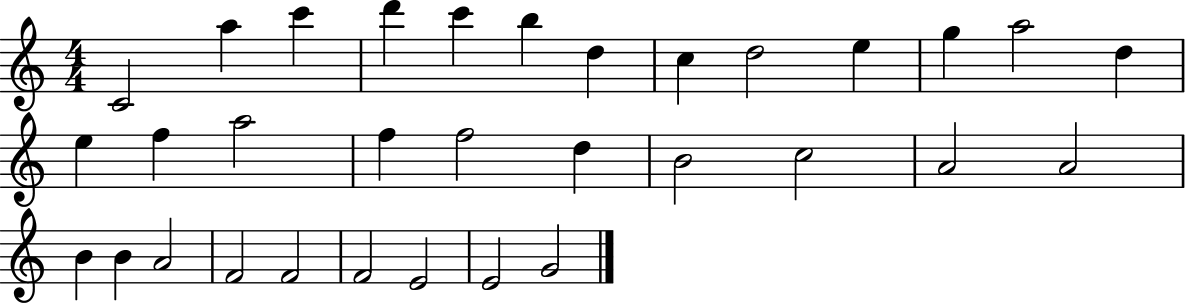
C4/h A5/q C6/q D6/q C6/q B5/q D5/q C5/q D5/h E5/q G5/q A5/h D5/q E5/q F5/q A5/h F5/q F5/h D5/q B4/h C5/h A4/h A4/h B4/q B4/q A4/h F4/h F4/h F4/h E4/h E4/h G4/h